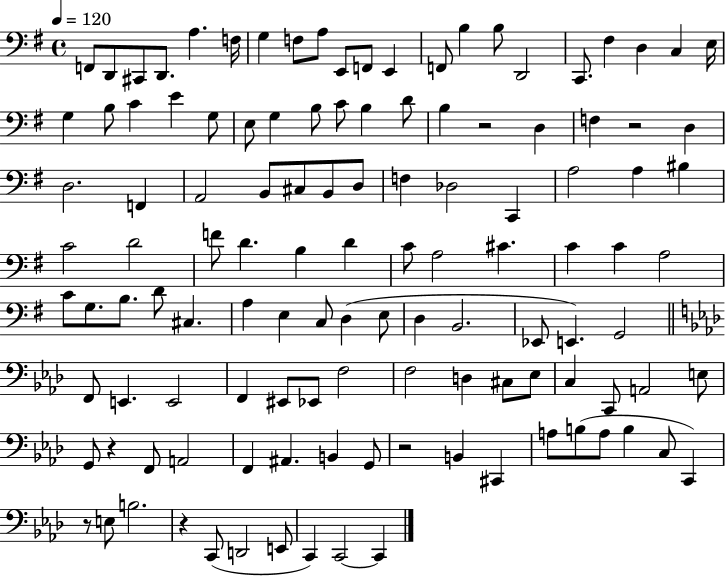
X:1
T:
M:C
L:1/8
Q:1/4=120
K:G clef=bass
=F,, D,, ^C,, D,,3/2 A,3 =F,/2 | G,2 =F, A, E,, =F,, E,,2 | =F,, B,2 B, D,,4 | C,,3/2 F,2 D,2 C,2 E,/2 |
G,2 B, C2 E2 G, | E, G,2 B, C B,2 D | B,2 z4 D,2 | =F,2 z4 D,2 |
D,6 =F,,2 | A,,4 B,, ^C, B,, D, | =F,2 _D,4 C,,2 | A,4 A,2 ^B,2 |
C4 D4 | =F D3 B,2 D2 | C A,4 ^C3 | C2 C2 A,4 |
C G,3/2 B,3/2 D ^C,3 | A,2 E,2 C, (D,2 E, | D,2 B,,6 | _E,, =E,,3) G,,4 ||
K:Ab clef=bass
F,, =E,,3 =E,,4 | F,,2 ^E,, _E,, F,4 | F,4 =D,2 ^C, E, | C,2 C,, =A,,4 =E, |
G,, z2 F,, =A,,4 | F,,2 ^A,,3 =B,,2 G,, | z4 =B,,2 ^C,,2 | =A, (=B, =A, =B,2 C, C,,2) |
z =E, =B,6 | z2 (C,, =D,,4 =E,, | C,,2) C,,4- C,,2 |]